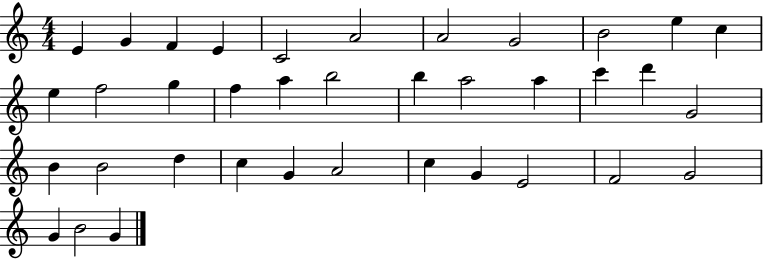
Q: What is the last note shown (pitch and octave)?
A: G4